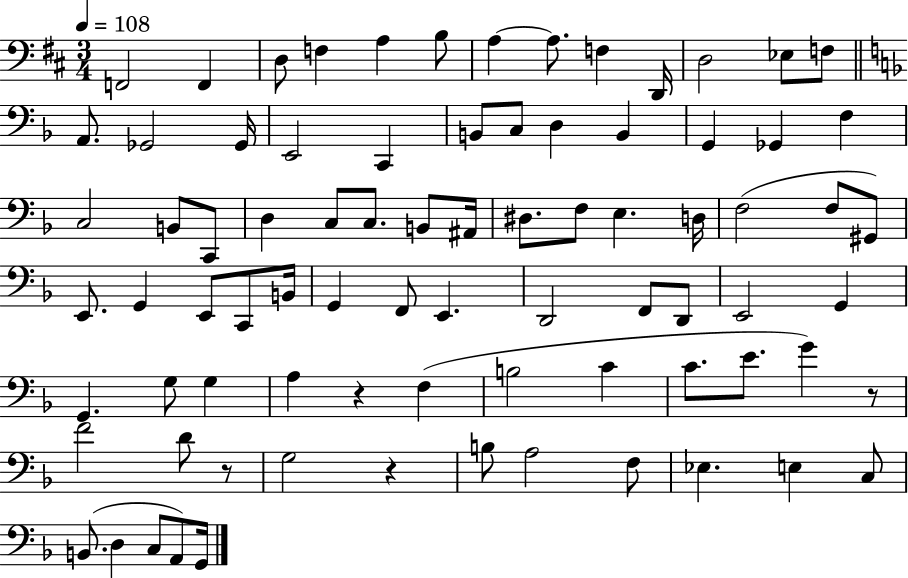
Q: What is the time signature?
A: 3/4